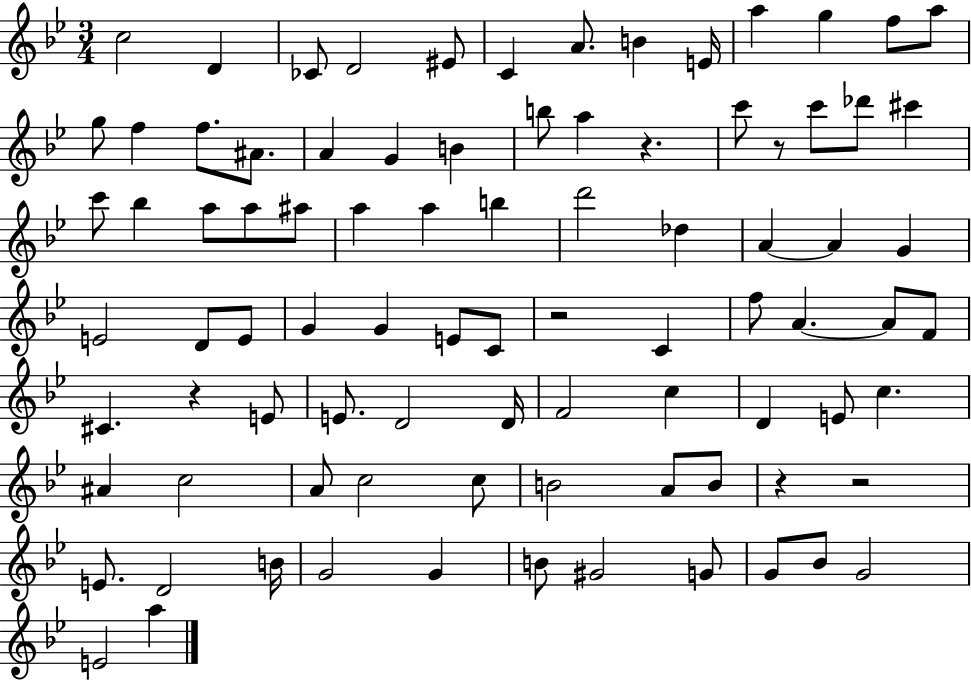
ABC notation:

X:1
T:
M:3/4
L:1/8
K:Bb
c4 D2 | _C D4 ^E | C2 A3/2 =B2 =E/2 | a2 g2 f a |
g f2 f3/2 ^A3/2 | A2 G2 =B2 | =b a2 z3 | c' z c' _d' ^c'2 |
c' b2 a a ^a | a2 a2 =b2 | d'4 _d2 | A2- A2 G2 |
=E4 D =E | G2 G2 =E C | z4 C2 | f A3- A F |
^C3 z2 =E | =E3/2 D4 D/2 | F4 c2 | D2 =E c3 |
^A2 c4 | A c4 c | =B4 A =B | z2 z4 |
=E3/2 D4 =B/2 | G4 G2 | =B ^G4 =G | G B G4 |
=E4 a2 |]